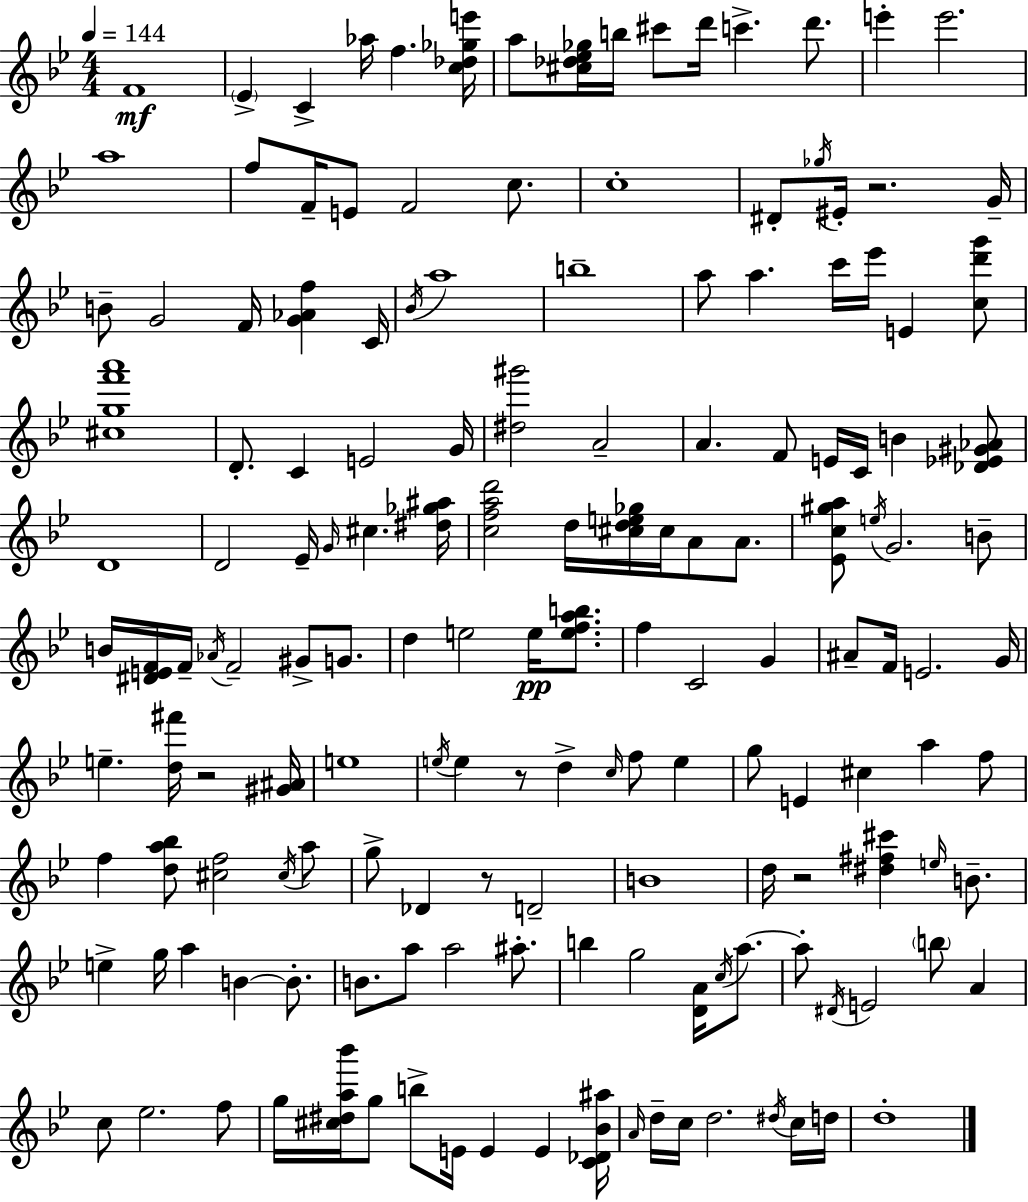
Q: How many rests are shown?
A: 5